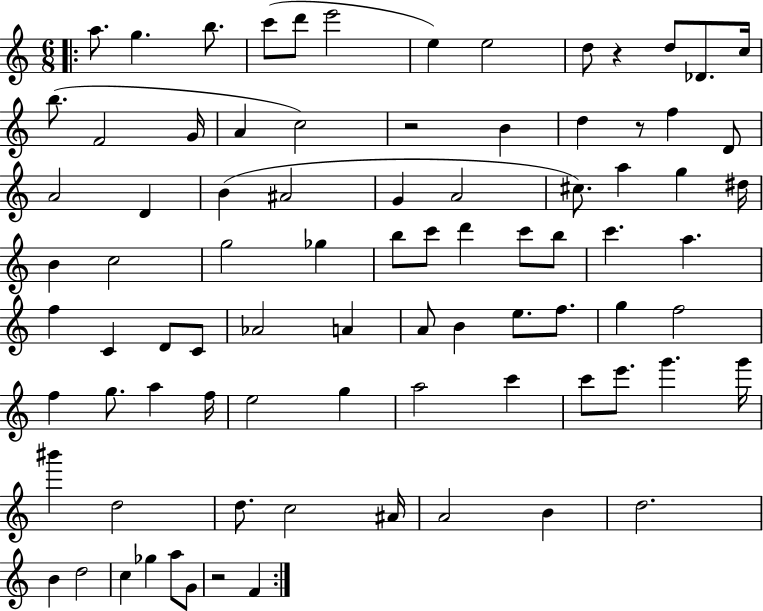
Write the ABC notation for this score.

X:1
T:
M:6/8
L:1/8
K:C
|: a3/2 g3 b3/2 | (c' d' e'4 | e2) e4 | d z2 d _D3/2 c/2 |
(b3/2 F4 G/2 | A2 c4) | z4 B2 | d2 z f2 D |
A4 D2 | (B2 ^A4 | G2 A4 | ^c3/2) a2 g2 ^d/2 |
B2 c4 | g4 _g2 | b c' d'2 c' b | c'3 a3 |
f2 C2 D C | _A4 =A2 | A B2 e3/2 f3/2 | g2 f4 |
f2 g3/2 a2 f/2 | e4 g2 | a4 c'2 | c' e'3/2 g'3 g'/2 |
^b'2 d4 | d3/2 c4 ^A/2 | A4 B2 | d6 |
B2 d4 | c2 _g2 a =G | z4 F2 :|